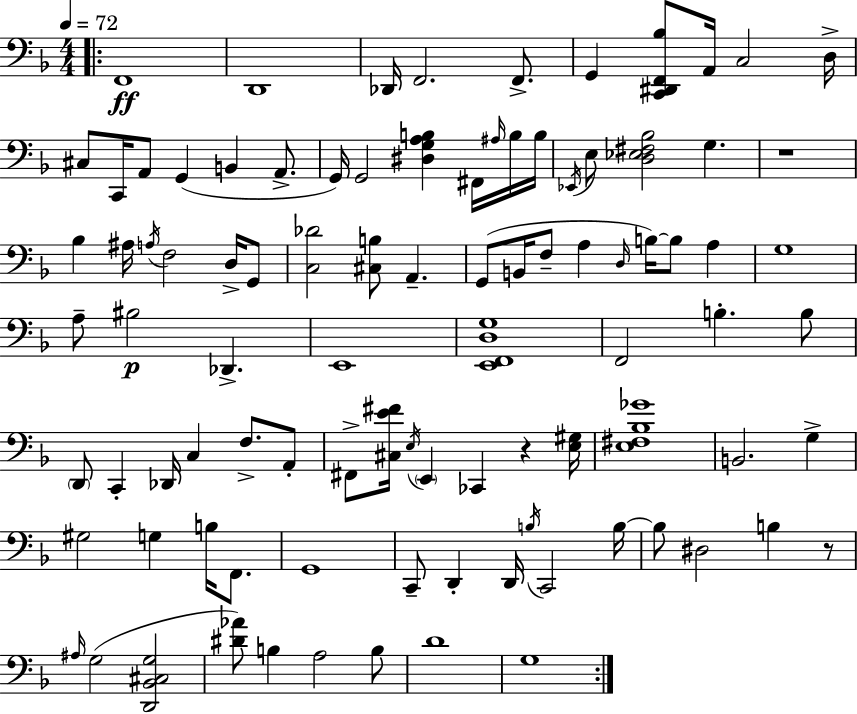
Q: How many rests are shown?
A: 3